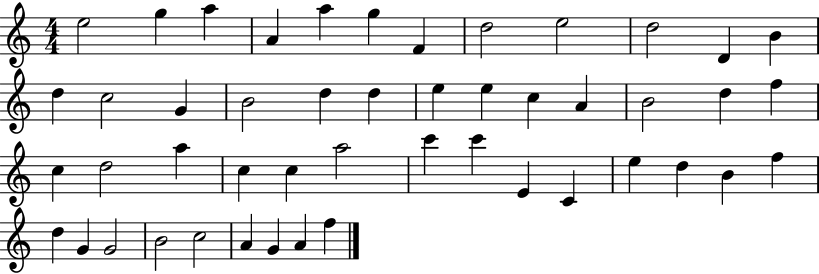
X:1
T:
M:4/4
L:1/8
K:C
e4 g2 a2 | A2 a2 g2 F2 | d4 e4 | d4 D2 B2 |
d2 c4 G2 | B4 d2 d2 | e2 e2 c2 A2 | B4 d2 f2 |
c2 d4 a2 | c2 c2 a4 | c'2 c'2 E2 C2 | e2 d2 B2 f2 |
d2 G2 G4 | B4 c4 | A2 G2 A2 f2 |]